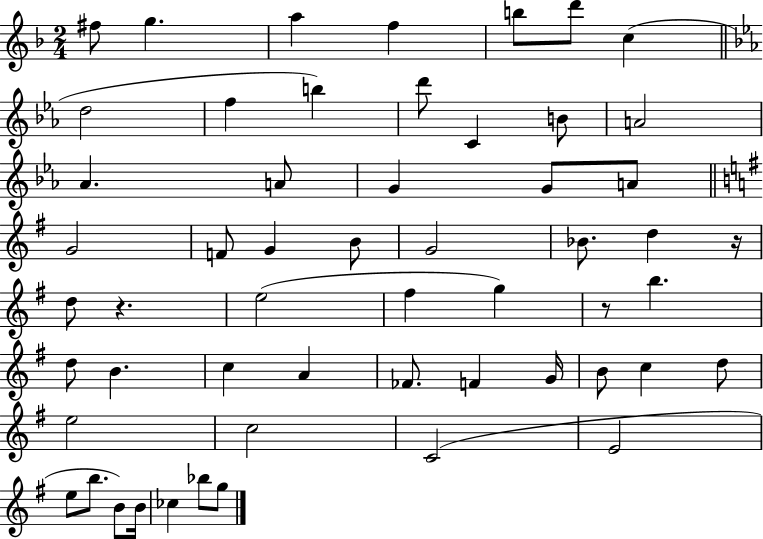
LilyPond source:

{
  \clef treble
  \numericTimeSignature
  \time 2/4
  \key f \major
  fis''8 g''4. | a''4 f''4 | b''8 d'''8 c''4( | \bar "||" \break \key c \minor d''2 | f''4 b''4) | d'''8 c'4 b'8 | a'2 | \break aes'4. a'8 | g'4 g'8 a'8 | \bar "||" \break \key e \minor g'2 | f'8 g'4 b'8 | g'2 | bes'8. d''4 r16 | \break d''8 r4. | e''2( | fis''4 g''4) | r8 b''4. | \break d''8 b'4. | c''4 a'4 | fes'8. f'4 g'16 | b'8 c''4 d''8 | \break e''2 | c''2 | c'2( | e'2 | \break e''8 b''8. b'8) b'16 | ces''4 bes''8 g''8 | \bar "|."
}